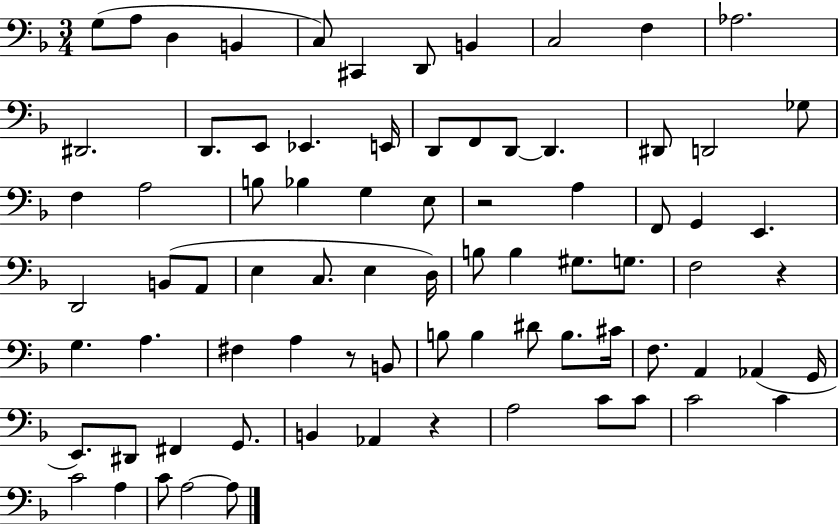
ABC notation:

X:1
T:
M:3/4
L:1/8
K:F clef=bass
(G, A, D,2 =B,,2 | C,) ^C,,2 D,, =B,,2 | C,4 F,2 | _A,6 |
^D,,6 | D,,3/2 E,, _E,,3 =E,,/2 | D,, F,, D,,- D,,3 | ^D,, =D,,4 _G, |
F,2 A,4 | =B, _B,2 G,2 E, | z4 A,2 | F,, G,,2 E,,3 |
D,,4 (=B,, A,, | E,2 C,3/2 E,2 D,/2) | =B, =B,2 ^G,3/2 =G,3/2 | F,4 z2 |
G,3 A,3 | ^F,2 A,2 z =B,, | =B, =B,2 ^D =B,3/2 ^C/2 | F,3/2 A,,2 (_A,,2 G,,/2 |
E,,3/2) ^D,, ^F,,2 G,,3/2 | =B,,2 _A,,2 z2 | A,4 C C | C4 C2 |
C4 A,2 | C A,4- A, |]